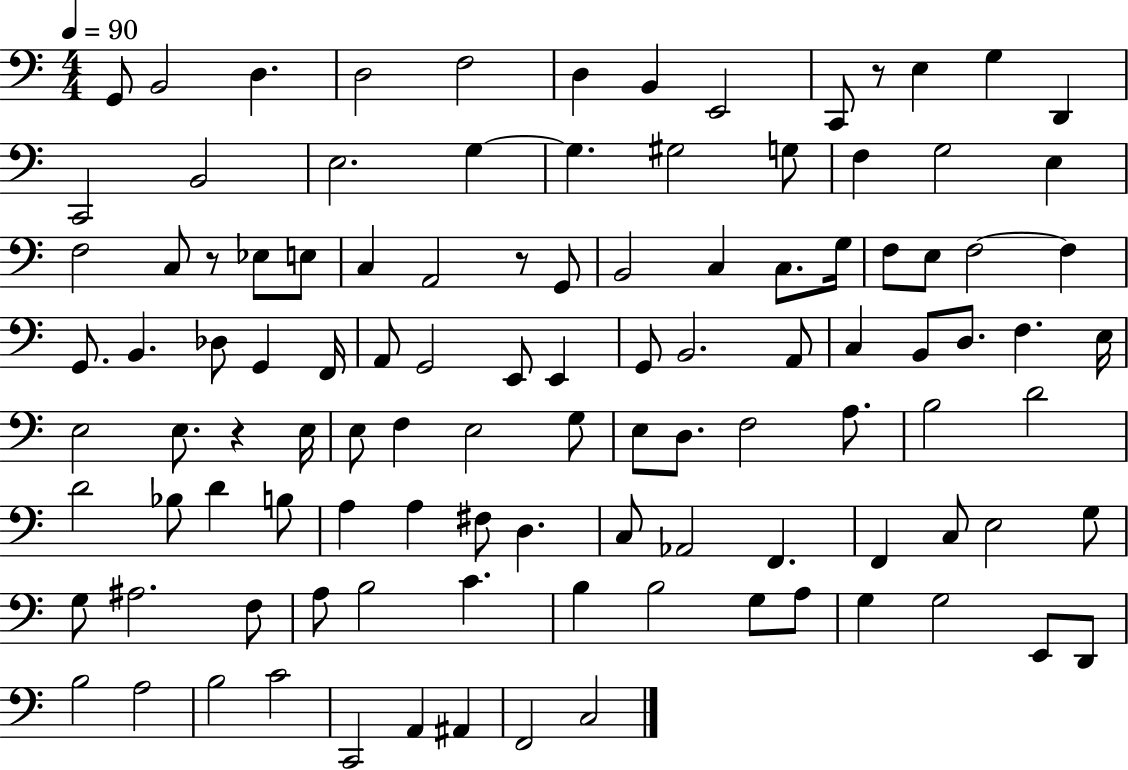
X:1
T:
M:4/4
L:1/8
Q:1/4=90
K:C clef=bass
G,, B,,4 D,3 | D,4 F,4 | D,2 B,,2 E,,4 | C,, z E,2 G,2 D,,2 |
C,,4 B,,4 | E,6 G,2- | G,3 ^G,4 =G, | F,2 G,4 E,2 |
F,4 C, z _E, =E, | C,2 A,,4 z G,, | B,,4 C,2 C,3/2 G,/2 | F, E, F,4- F,2 |
G,,3/2 B,,3 _D, G,,2 F,,/2 | A,, G,,4 E,, E,,2 | G,, B,,6 A,, | C,2 B,, D,3/2 F,3 E,/2 |
E,4 E,3/2 z2 E,/2 | E, F,2 E,4 G, | E, D,3/2 F,4 A,3/2 | B,4 D4 |
D4 _B, D2 =B, | A,2 A,2 ^F, D,3 | C, _A,,4 F,,3 | F,,2 C, E,4 G, |
G, ^A,6 F, | A, B,4 C3 | B,2 B,4 G, A, | G,2 G,4 E,, D,, |
B,4 A,4 | B,4 C4 | C,,4 A,,2 ^A,,2 | F,,4 C,4 |]